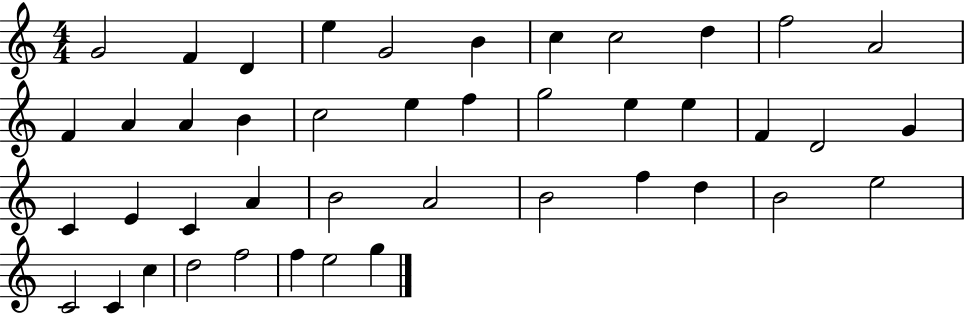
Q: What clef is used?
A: treble